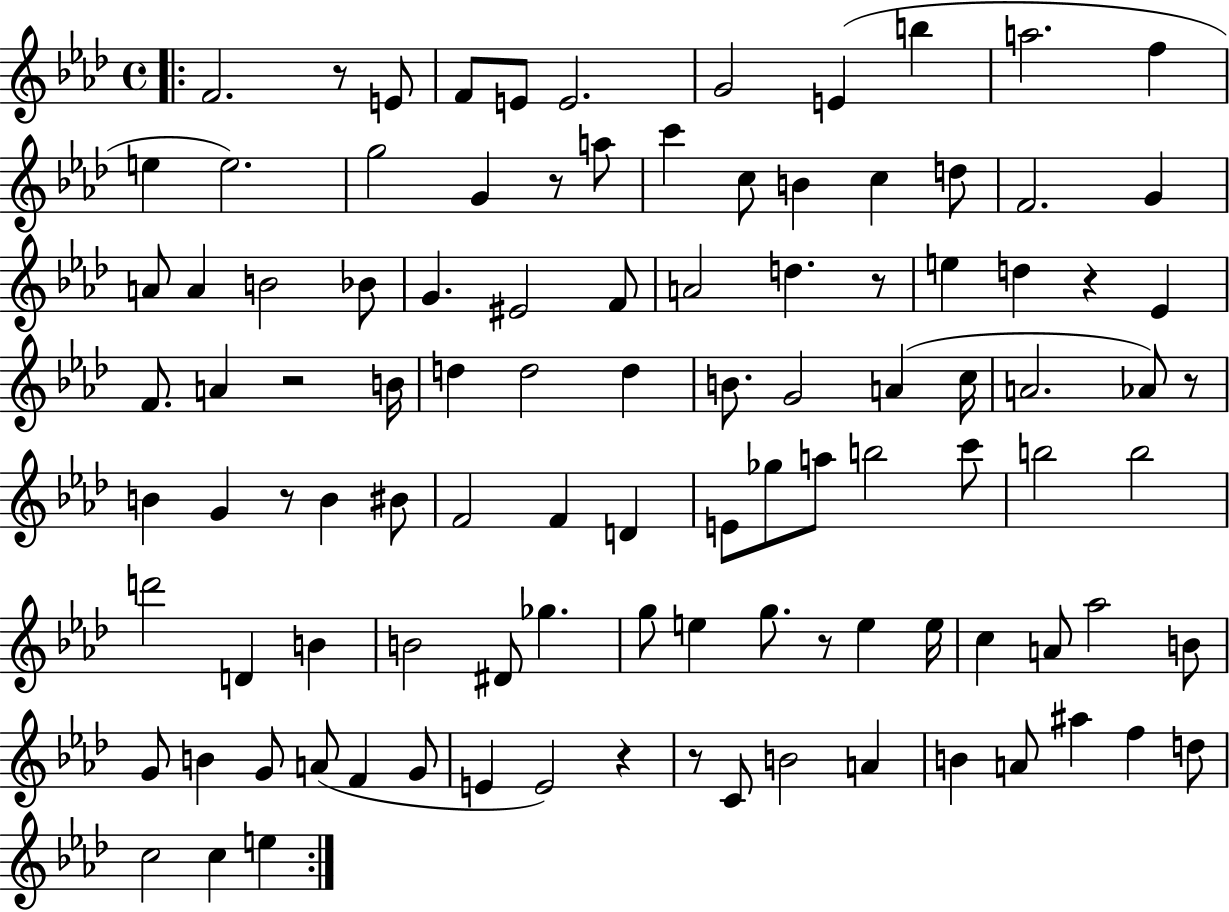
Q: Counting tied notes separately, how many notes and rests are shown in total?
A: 104